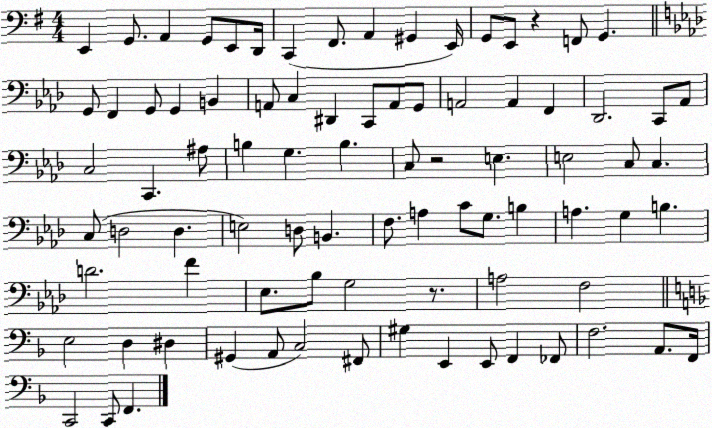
X:1
T:
M:4/4
L:1/8
K:G clef=bass
E,,2 G,,3/2 A,,2 G,, E,, D,,/2 | (C,,2 F,,3/2 A,,2 ^G,,2 E,,/2) | G,, E,, z2 =F,, G,,3 ||
K:Ab clef=bass
G,, F,,2 G,, G,,2 =B,,2 | =A,, C,2 ^D,,2 C,, =A,, G,, | =A,,4 =A,,2 F,,2 | D,,6 C,, A,, |
C,4 C,,3 ^A, | =B,2 G,3 =B,3 | C, z4 =E,3 | =E,4 C, C,3 |
(C, =D,4 =D,3 | =E,4) =D, =B,,3 | F,3/2 =A,2 C G,3/2 =B,2 | =A,3 G,2 =B,3 |
=D6 F2 | E,3/2 B, G,4 z3/2 | =A,4 F,4 ||
K:F clef=bass
E,4 D,2 ^D,2 | (^G,,2 A,, C,4) ^F,, | ^G,2 E,,2 E,, F,,2 _F,, | F,6 A,,3/2 F,,/2 |
C,,4 C,, F,,3 |]